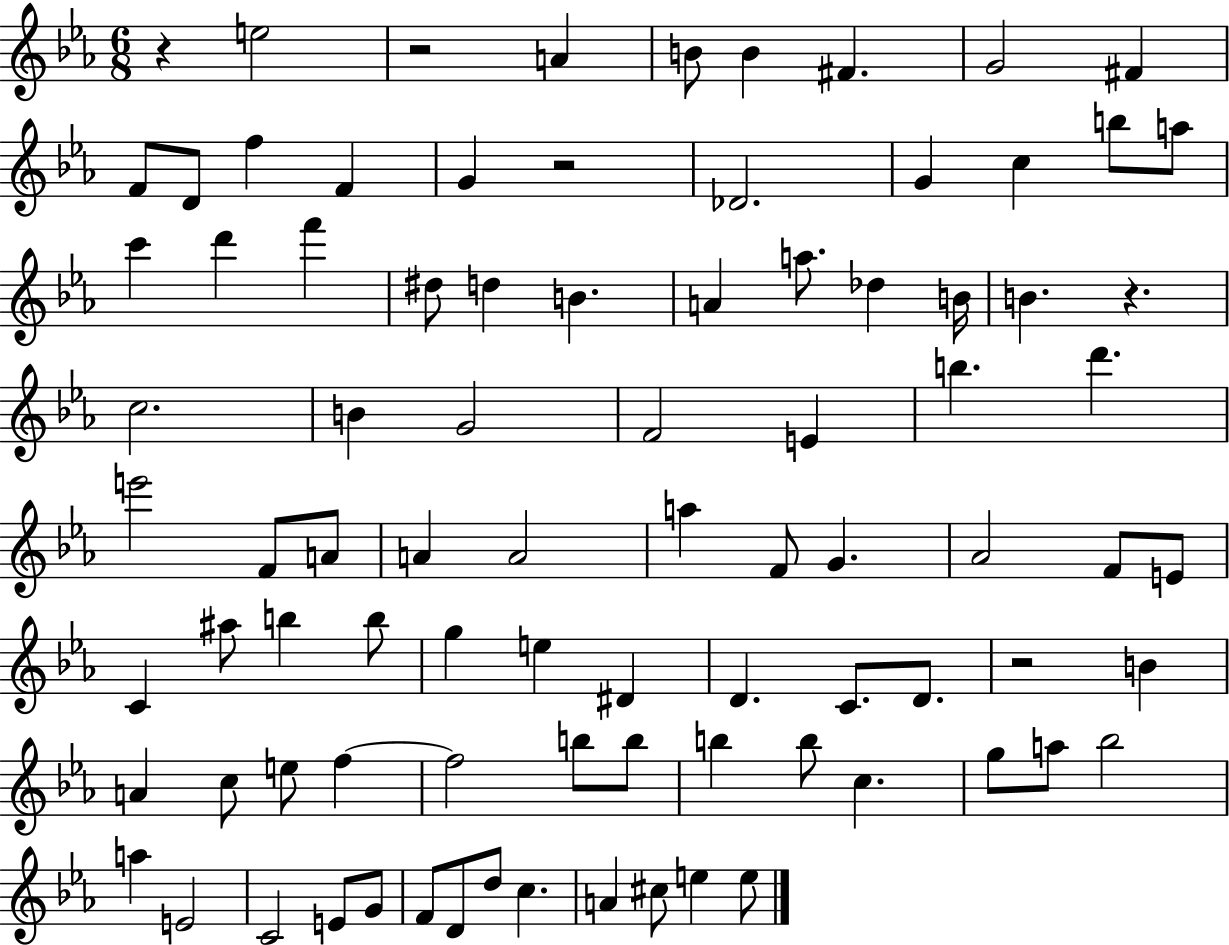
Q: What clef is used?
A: treble